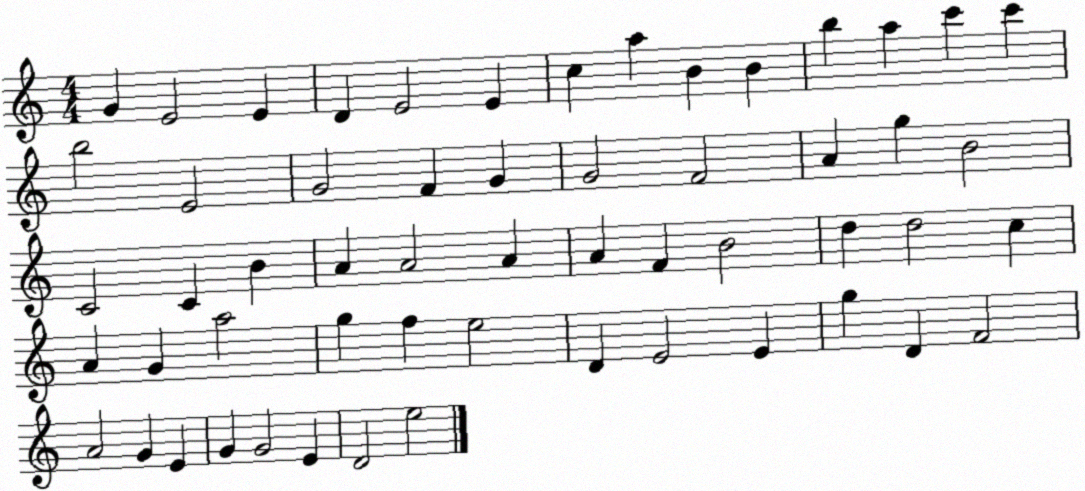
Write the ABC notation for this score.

X:1
T:
M:4/4
L:1/8
K:C
G2 E4 E2 | D2 E4 E2 | c2 a2 B2 B2 | b2 a2 c'2 c'2 |
b4 E4 | G4 F2 G2 | G4 F4 | A2 g2 B4 |
C4 C2 B2 | A2 A4 A2 | A2 F2 B4 | d2 d4 c2 |
A2 G2 a4 | g2 f2 e4 | D2 E4 E2 | g2 D2 F4 |
A4 G2 E2 | G2 G4 E2 | D4 e4 |]